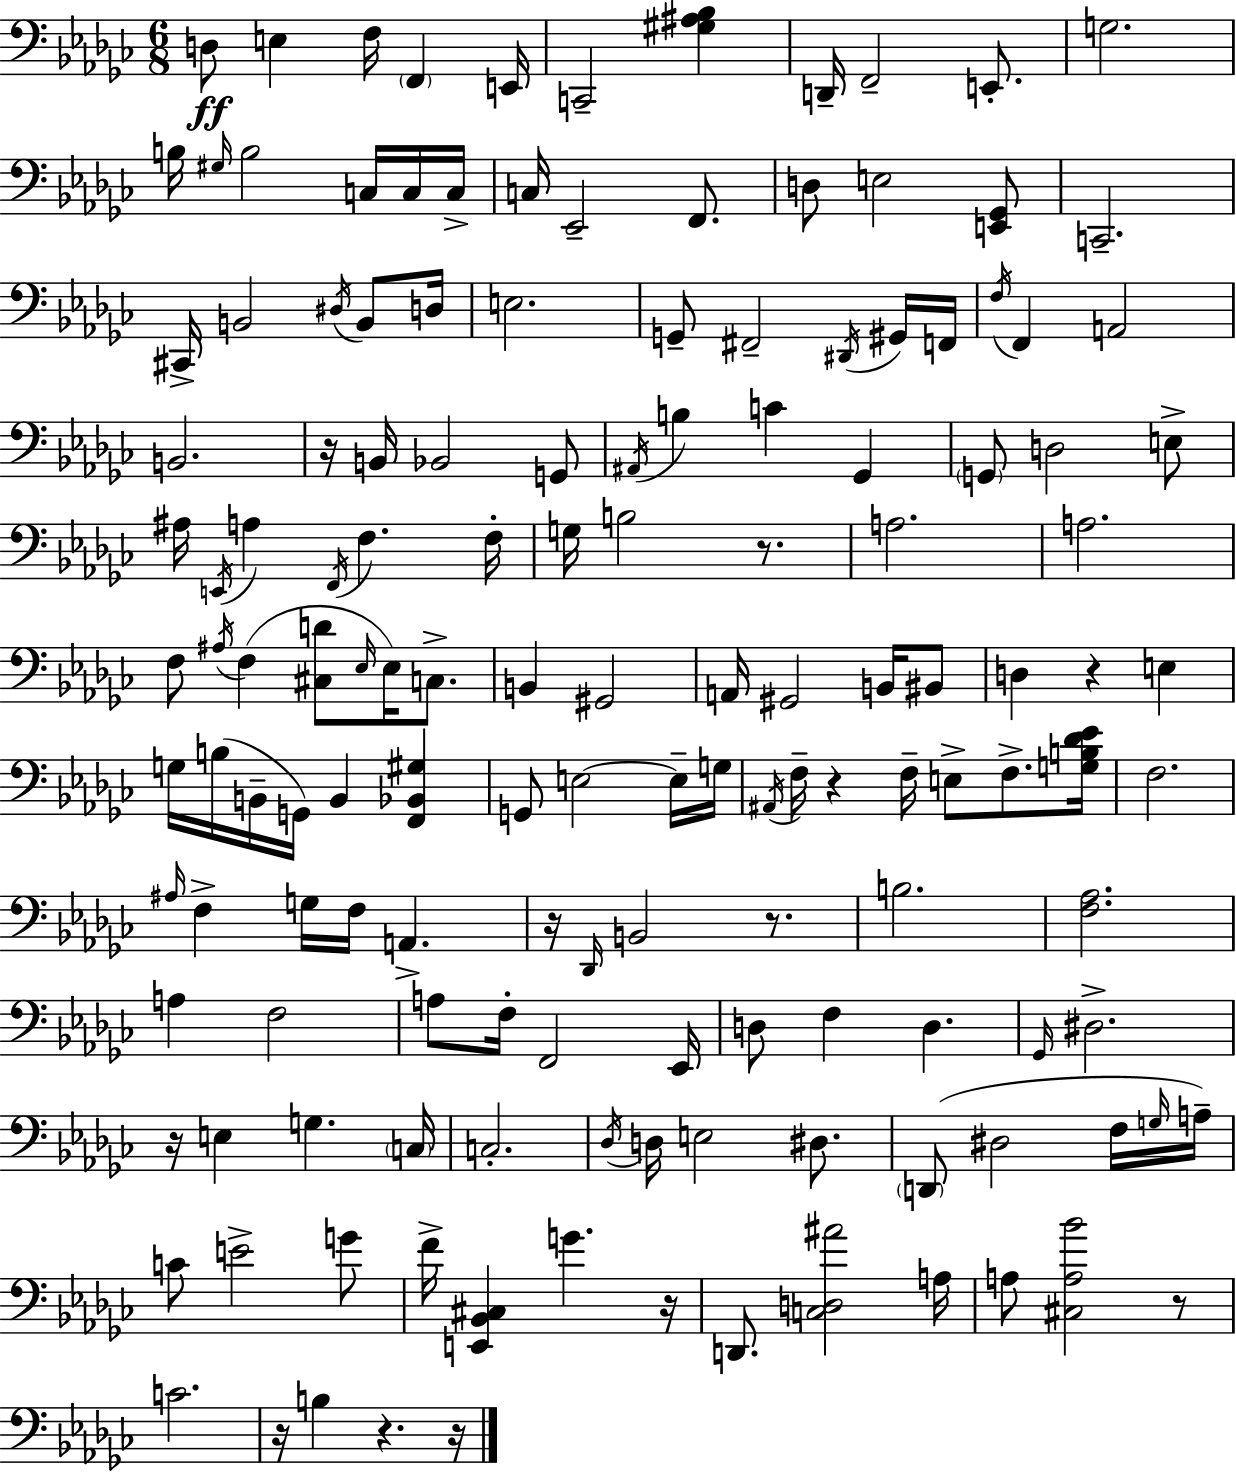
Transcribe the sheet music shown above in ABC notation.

X:1
T:
M:6/8
L:1/8
K:Ebm clef=bass
!ff!=D, =E,2 F,/2 F,,2 =E,,/2 | !tenuto!=C,,4 [^G,^A,B,]2 | !tenuto!=D,,/2 !tenuto!F,,4 .=E,,3/2 | =G,6 |
=B,/2 {^G,/2} =B,4 =C,/2 =C,/2 !accent!=C,/2 | =C,/2 !tenuto!E,,4 F,,3/2 | =D, =E,4 [=E,,G,,] | !tenuto!=C,,6 |
!accent!^C,,/2 =B,,4 {/^D,/2} =B,, =D,/2 | =E,6 | !tenuto!=G,, !tenuto!^F,,4 {/^D,,/2} ^G,,/2 =F,,/2 | {/F,/2} F,,2 =A,,4 |
=B,,6 | z/2 =B,,/2 _B,,4 =G,, | {/^A,,/2} =B,2 =C2 G,,2 | =G,, =D,4 !accent!=E, |
^A,/2 {/=E,,/2} =A,2 {/F,,/2} F,3 .F,/2 | =G,/2 =B,4 z3/2 | =A,6 | =A,6 |
F, {/^A,/2} (F,2 [^C,=D] {E,/2} E,/2) !accent!=C,3/2 | =B,,2 ^G,,4 | =A,,/2 ^G,,4 =B,,/2 ^B,, | =D,2 z2 =E,2 |
=G,/2 (=B,/2 !tenuto!=B,,/2 =G,,/2) =B,,2 [F,,_B,,^G,]2 | =G,, =E,4- !tenuto!=E,/2 =G,/2 | {/^A,,/2} !tenuto!F,/2 z2 !tenuto!F,/2 !accent!=E, !accent!F,3/2 [=G,=B,D_E]/2 | F,6 |
{^A,/2} !accent!F,2 =G,/2 F,/2 !accent!=A,,3 | z/2 {D,,/2} =B,,4 z3/2 | =B,6 | [F,A,]6 |
=A,2 F,4 | =A, .F,/2 F,,4 E,,/2 | =D, F,2 =D,3 | {G,,/2} !accent!^D,6 |
z/2 =E,2 =G,3 =C,/2 | .=C,6 | {/D,/2} =D,/2 =E,4 ^D,3/2 | (=D,, ^D,4 F,/2 {=G,/2} !tenuto!=A,/2) |
=C !accent!=E4 =G | !accent!F/2 [=E,,B,,^C,]2 =G3 z/2 | =D,,3/2 [=C,=D,^A]4 =A,/2 | =A, [^C,=A,B]4 z |
=C6 | z/2 =B,2 z3 z/2 |]